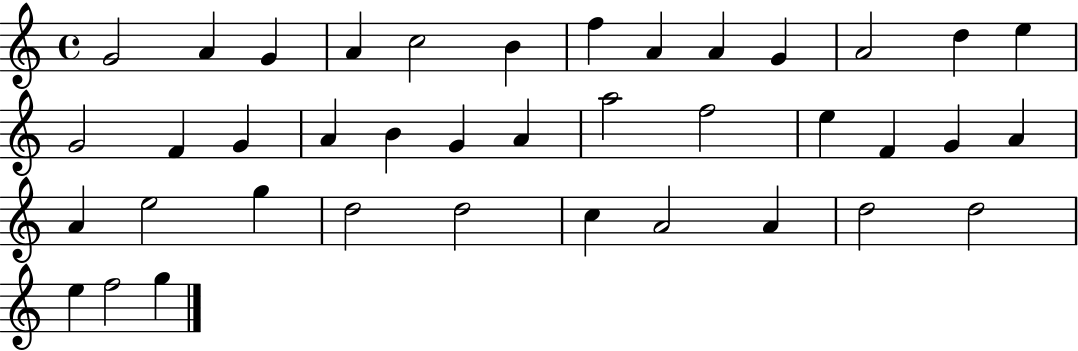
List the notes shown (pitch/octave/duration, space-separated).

G4/h A4/q G4/q A4/q C5/h B4/q F5/q A4/q A4/q G4/q A4/h D5/q E5/q G4/h F4/q G4/q A4/q B4/q G4/q A4/q A5/h F5/h E5/q F4/q G4/q A4/q A4/q E5/h G5/q D5/h D5/h C5/q A4/h A4/q D5/h D5/h E5/q F5/h G5/q